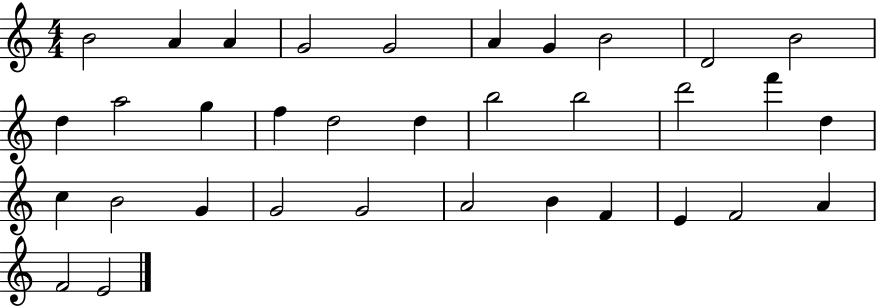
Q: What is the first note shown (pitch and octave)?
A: B4